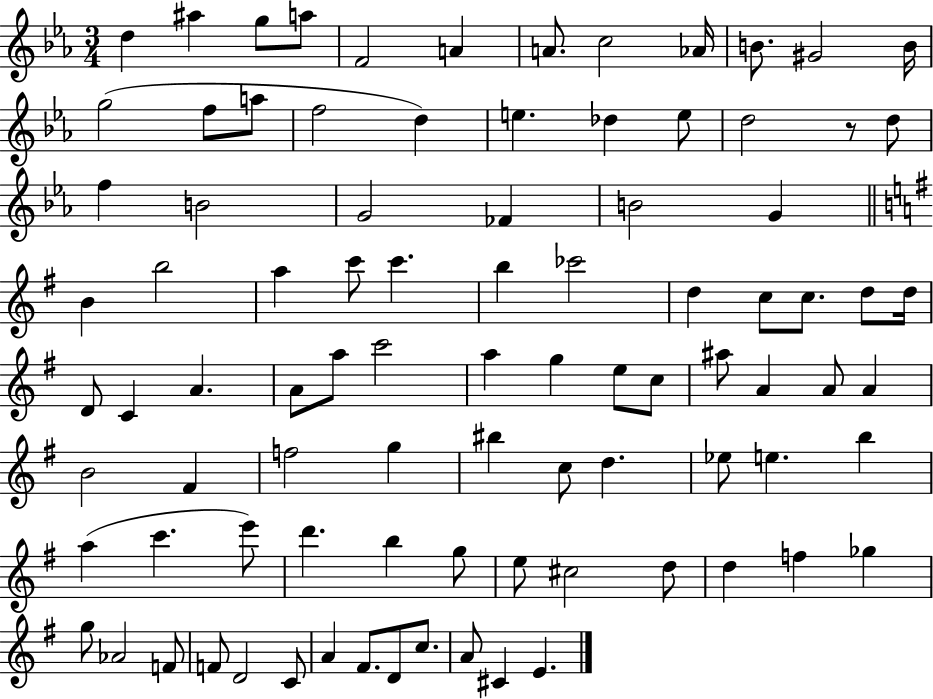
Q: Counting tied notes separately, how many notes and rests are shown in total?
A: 90